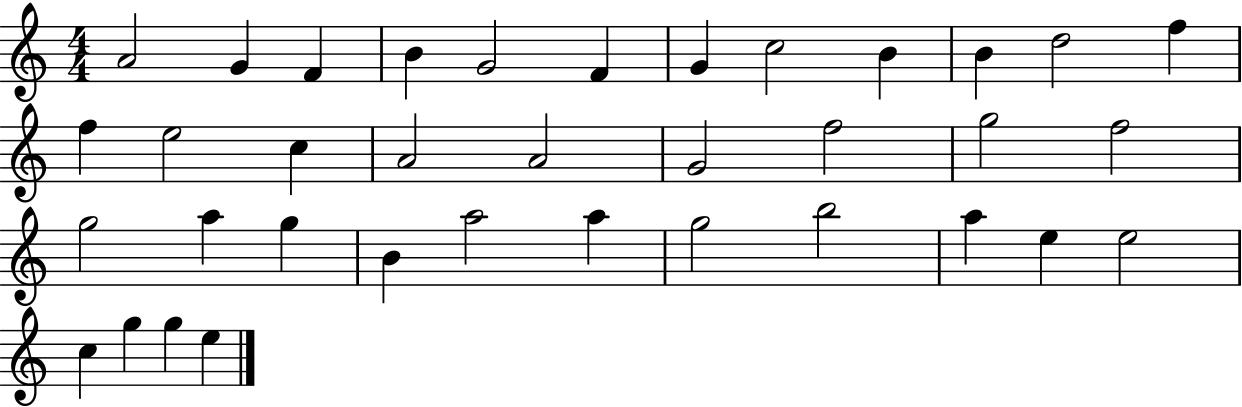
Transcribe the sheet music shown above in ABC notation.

X:1
T:
M:4/4
L:1/8
K:C
A4 G2 F2 | B2 G4 F2 | G2 c4 B2 | B2 d4 f2 |
f2 e4 c2 | A4 A4 | G4 f4 | g4 f4 |
g4 a2 g2 | B2 a4 a2 | g4 b4 | a2 e2 e4 |
c2 g2 g2 e2 |]